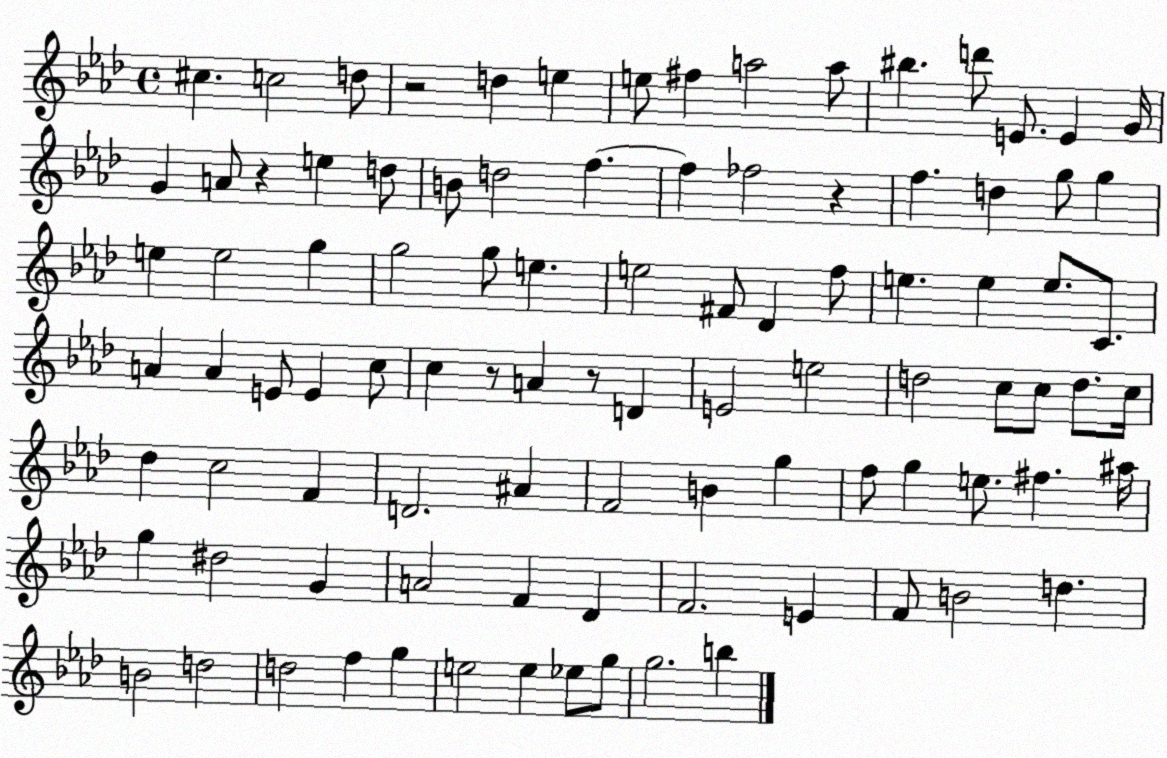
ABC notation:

X:1
T:
M:C
L:1/8
K:Ab
^c3 =c4 =d | z4 =d2 =e2 | =e ^f2 =a4 =a | ^b3 =d' =E3/2 =E2 G/2 |
G2 =A z2 =e2 =d | =B =d4 f3- | f2 _f4 z2 | f3 =d2 g g2 |
=e2 =e4 g2 | g4 g =e3 | =e4 ^F D2 =f | =e3 =e2 =e3/2 C3/2 |
=A2 =A2 =E =E2 c | c2 z =A2 z =D2 | =E4 =e4 | =d4 c c =d3/2 c/2 |
d2 c4 F2 | =D6 ^A2 | F4 =B2 g2 | f g2 =e3/2 ^f3 ^a/2 |
g2 ^d4 G2 | =A4 F2 D2 | F6 =E2 | F =B4 =d3 |
=B4 =d4 | =d4 f2 g2 | =e4 =e2 _e g | g6 =b2 |]